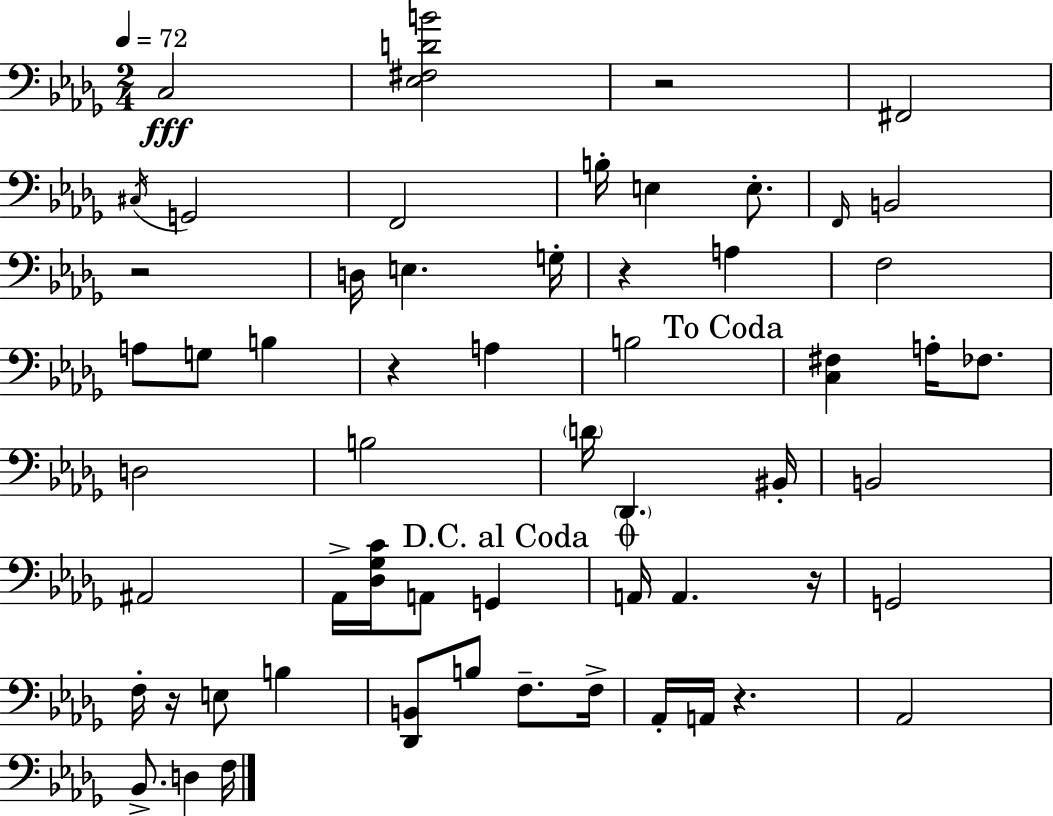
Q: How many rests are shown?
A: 7